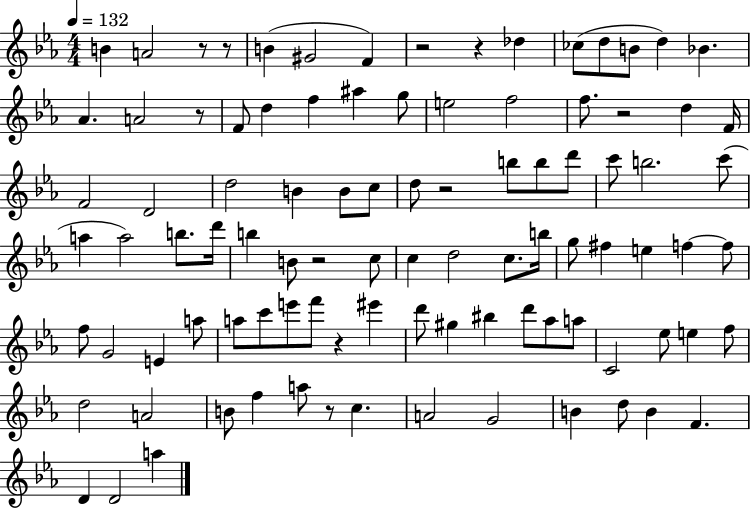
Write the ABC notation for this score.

X:1
T:
M:4/4
L:1/8
Q:1/4=132
K:Eb
=B2 =A4 z z | (=B2 ^G4 F2) | z4 z2 _d2 | (_c d =B d2) _B3 |
A3 =A4 z | F d2 f2 ^a2 g | =e4 f4 | f3/2 z4 d2 F/2 |
F4 D4 | d4 =B2 =B c | d z4 =b =b d' | c' =b6 (c' |
=a2 =a4) =b3/2 d'/2 | =b2 =B z4 c | c2 d4 c3/2 =b/2 | g ^f2 =e2 =f2- =f |
f G4 =E2 =a | =a c' =e' f' z2 ^e'2 | d' ^g2 ^b2 d' a =a | C4 e =e2 f |
d4 =A4 | =B f2 =a z c3 | =A4 G4 | =B2 d =B2 F3 |
D2 D4 =a2 |]